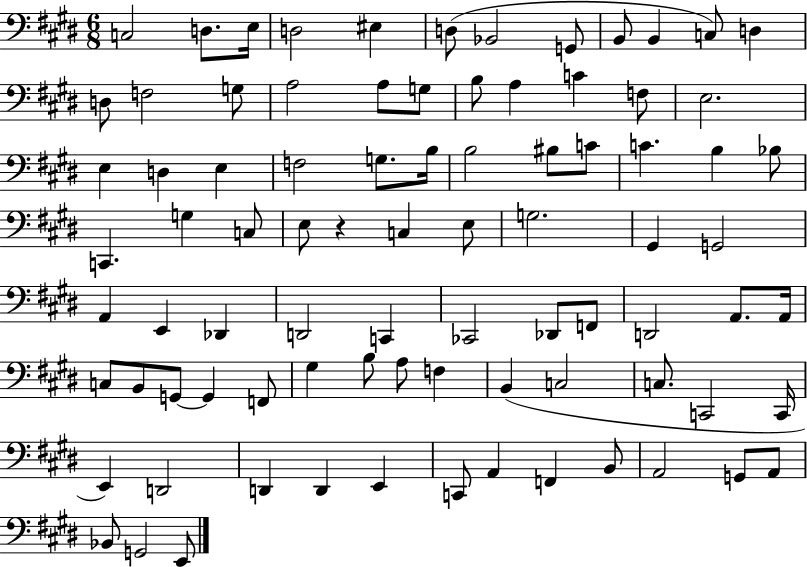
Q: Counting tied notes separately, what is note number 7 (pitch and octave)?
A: Bb2